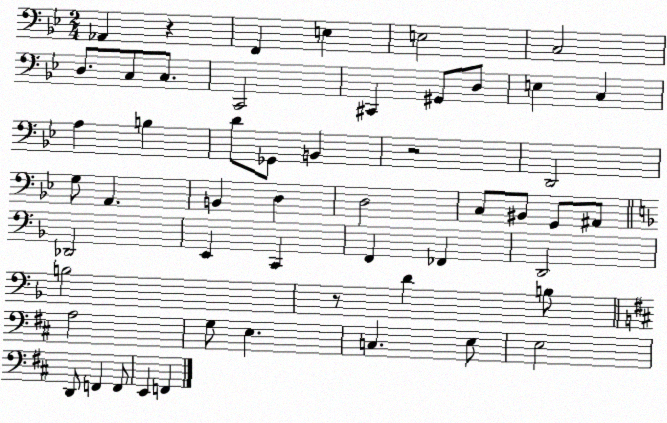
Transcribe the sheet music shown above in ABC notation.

X:1
T:
M:2/4
L:1/8
K:Bb clef=bass
_A,,2 z2 | F,,2 =E,2 | =E,4 | C,4 |
D,3/2 C, C,3/2 | C,,4 | ^C,,2 ^G,, D, | =E,2 C,2 |
A,2 =B,2 | D _G,, =B,,2 | z4 | D,,4 |
G, A,,3 | =B,,2 D,2 | D,4 | C, ^B,, G,, ^A,, ||
K:F clef=bass
_D,,4 | E,,2 C,,2 | F,,2 _F,,2 | D,,4 |
=B,4 | z D2 =B, ||
K:Bm clef=bass
A,4 | G, E,3 | =C,3 E, | E,4 |
D,, =F,,2 =F,, | E,,2 =F,,2 |]